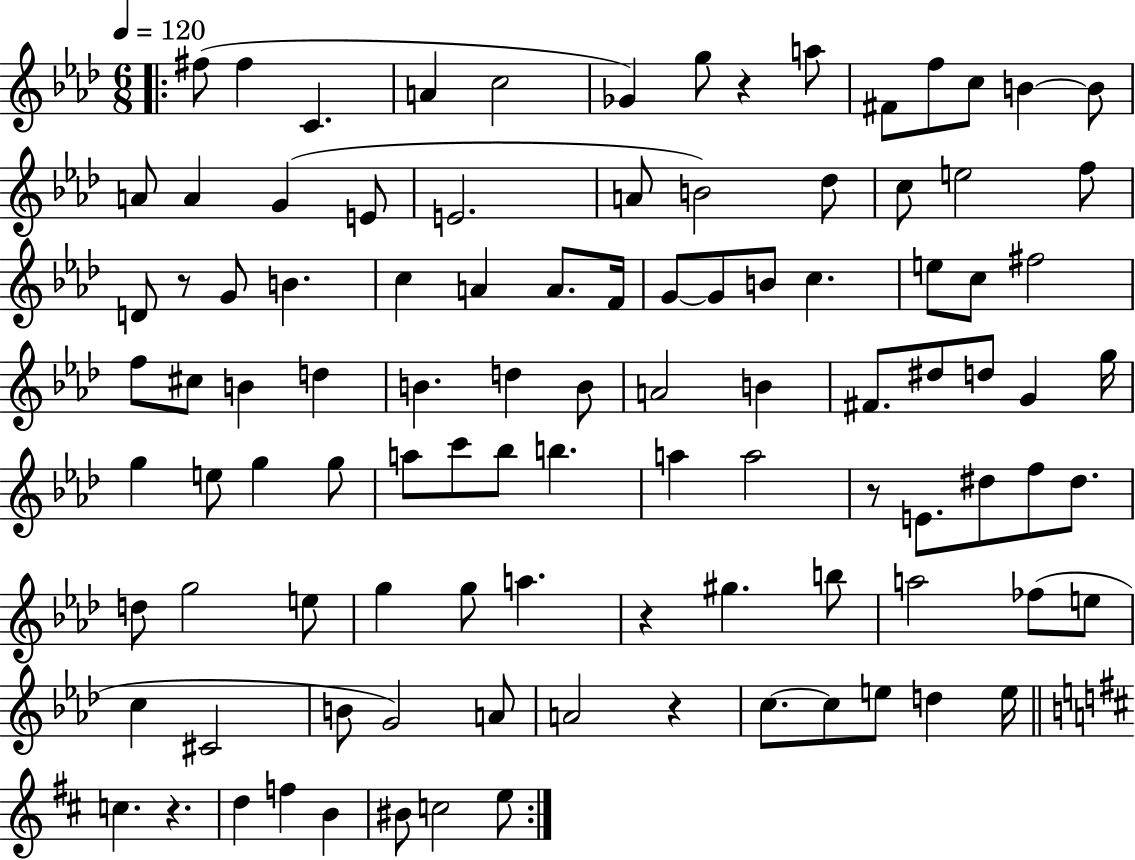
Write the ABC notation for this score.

X:1
T:
M:6/8
L:1/8
Q:1/4=120
K:Ab
|: (^f ^f2 C3 | =A2 c4 | _G2) =g z2 =a | ^F =f c =B2- =B |
=A =A2 (G2 =E | =E6 | =A =B4) d | c =e4 f |
=D z G =B3 | c2 =A2 =A3/2 F/2 | G- G =B c3 | =e c ^f4 |
f ^c =B2 =d2 | =B3 =d2 =B | =A4 =B2 | ^F3/2 ^d =d G2 g/2 |
g2 =e g2 g | =a c' b =b3 | =a2 =a4 | z =E3/2 ^d f ^d3/2 |
=d g4 =e | g2 g =a3 | z2 ^g3 =b | =a4 (_f =e |
c2 ^C4 | =B G4) =A | =A4 z2 | c3/2- c =e =d2 =e/2 ||
K:D
=c3 z3 | d2 =f2 B2 | ^B =c4 e :|